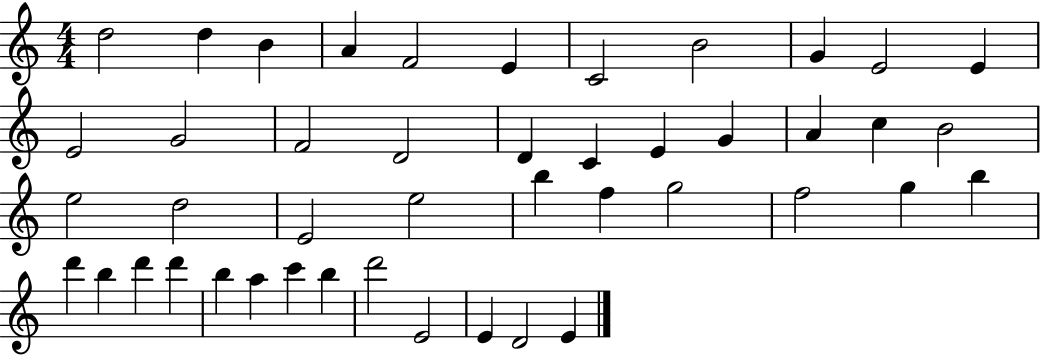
{
  \clef treble
  \numericTimeSignature
  \time 4/4
  \key c \major
  d''2 d''4 b'4 | a'4 f'2 e'4 | c'2 b'2 | g'4 e'2 e'4 | \break e'2 g'2 | f'2 d'2 | d'4 c'4 e'4 g'4 | a'4 c''4 b'2 | \break e''2 d''2 | e'2 e''2 | b''4 f''4 g''2 | f''2 g''4 b''4 | \break d'''4 b''4 d'''4 d'''4 | b''4 a''4 c'''4 b''4 | d'''2 e'2 | e'4 d'2 e'4 | \break \bar "|."
}